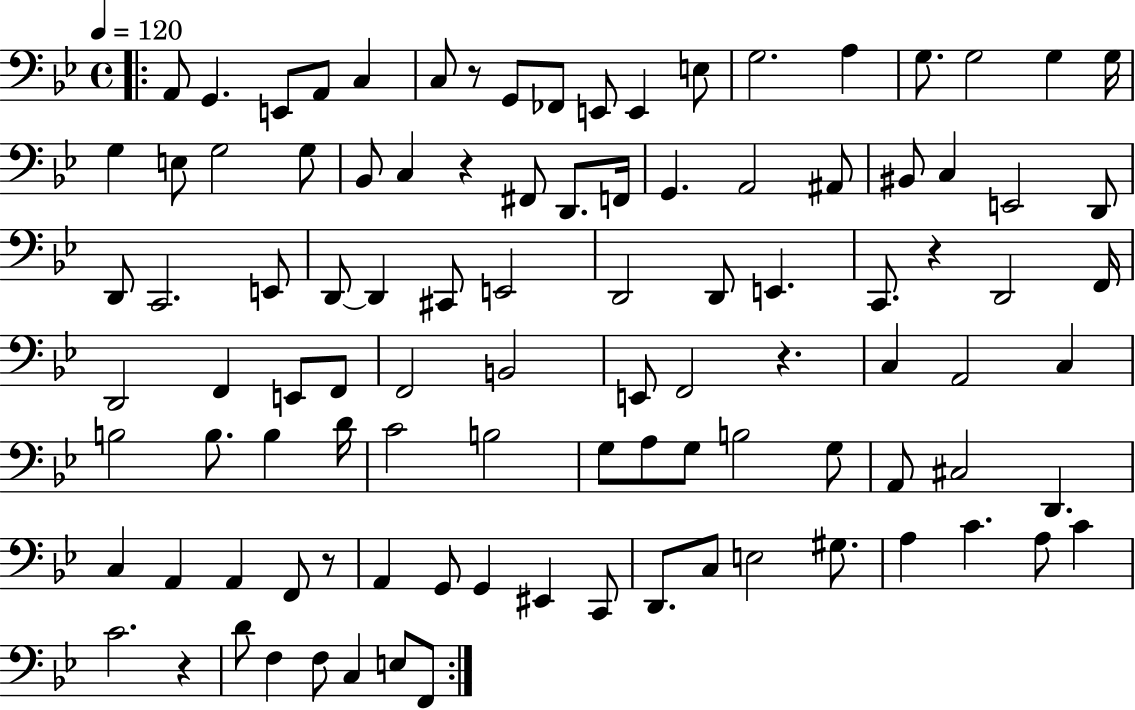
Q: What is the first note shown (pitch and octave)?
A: A2